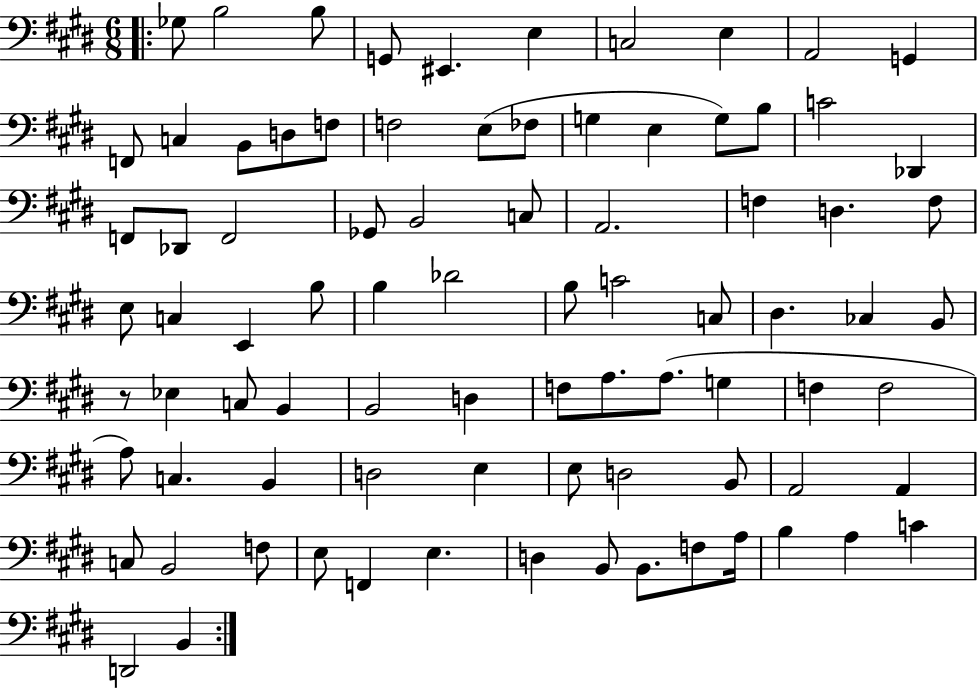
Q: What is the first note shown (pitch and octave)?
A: Gb3